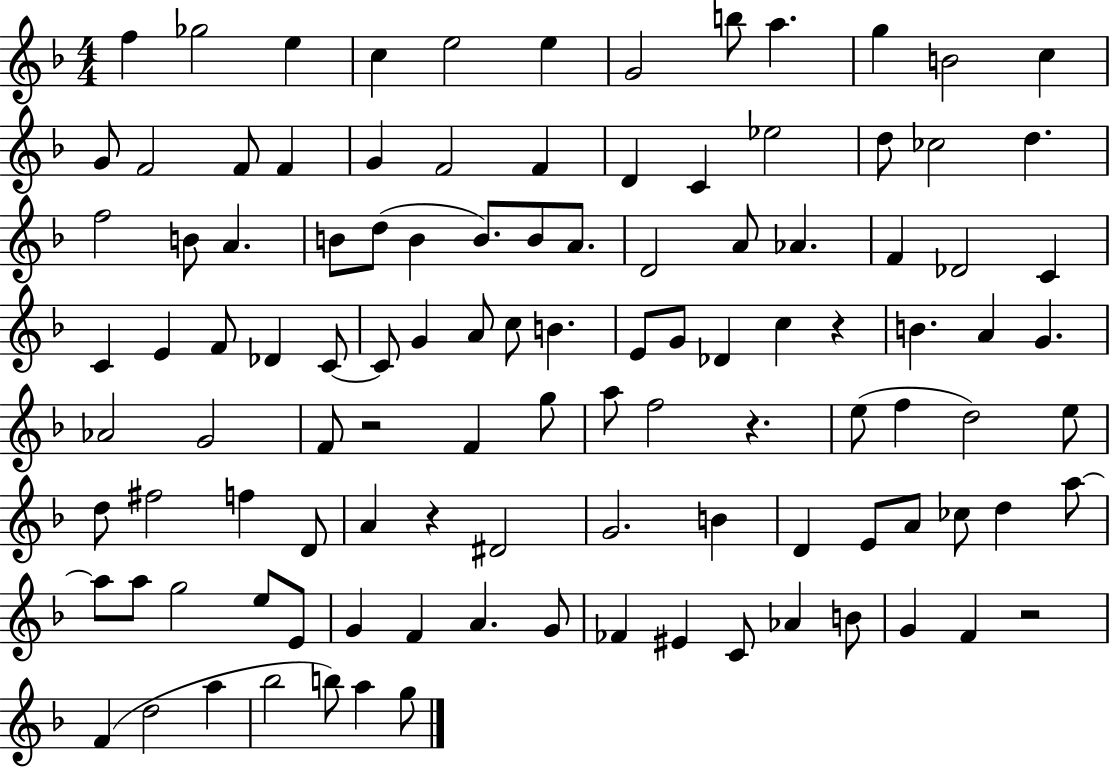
X:1
T:
M:4/4
L:1/8
K:F
f2 _g4 e2 | c2 e4 e2 | G4 =b a3 | g2 =B4 c2 |
G F4 F F2 | G2 F4 F2 | D2 C2 _e4 | d _c4 d3 |
f4 =B A3 | =B (d =B2 =B3/2) =B A3/2 | D4 A _A3 | F2 _D4 C2 |
C2 E2 F _D2 C- | C G2 A c =B3 | E G _D2 c2 z2 | =B3 A2 G3 |
_A4 G4 | F z4 F2 g | a f4 z3 | (e f2 d4) e |
d ^f4 =f2 D | A2 z2 ^D4 | G6 =B2 | D2 E A _c d2 a- |
a a g4 e E | G2 F2 A3 G | _F2 ^E2 C _A2 =B | G2 F2 z4 |
(F2 d4 a2 | b4 =b) a2 g |]